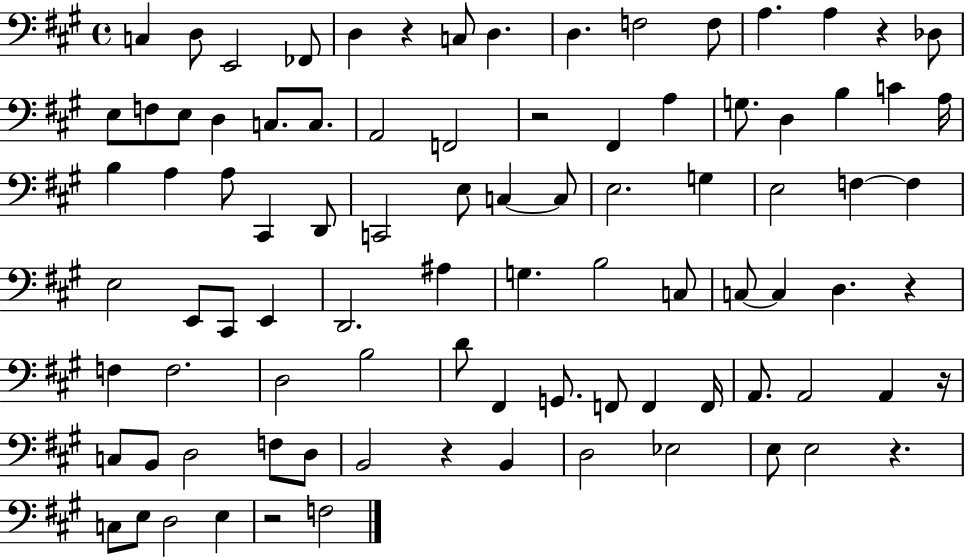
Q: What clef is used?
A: bass